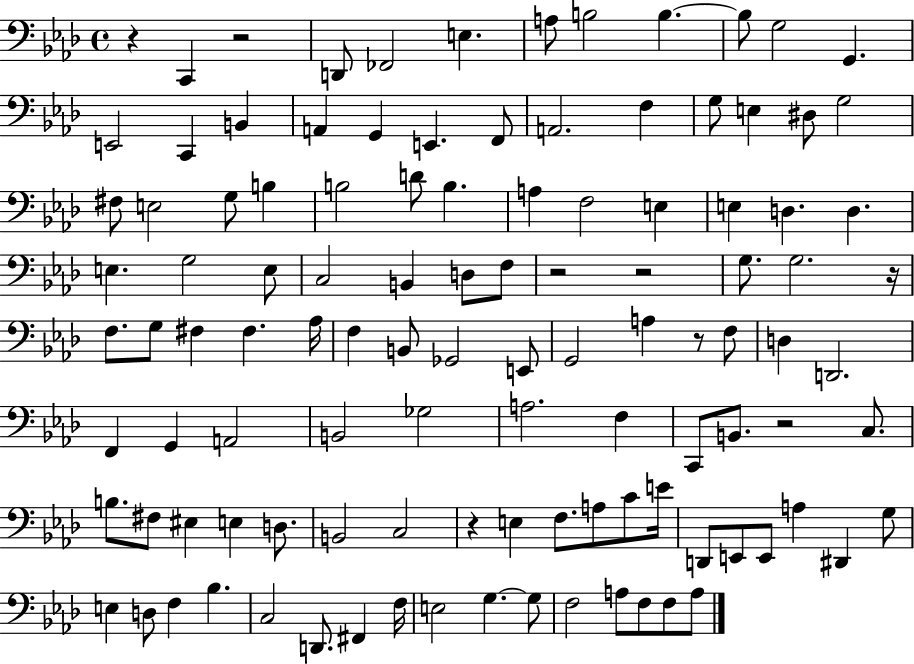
R/q C2/q R/h D2/e Fb2/h E3/q. A3/e B3/h B3/q. B3/e G3/h G2/q. E2/h C2/q B2/q A2/q G2/q E2/q. F2/e A2/h. F3/q G3/e E3/q D#3/e G3/h F#3/e E3/h G3/e B3/q B3/h D4/e B3/q. A3/q F3/h E3/q E3/q D3/q. D3/q. E3/q. G3/h E3/e C3/h B2/q D3/e F3/e R/h R/h G3/e. G3/h. R/s F3/e. G3/e F#3/q F#3/q. Ab3/s F3/q B2/e Gb2/h E2/e G2/h A3/q R/e F3/e D3/q D2/h. F2/q G2/q A2/h B2/h Gb3/h A3/h. F3/q C2/e B2/e. R/h C3/e. B3/e. F#3/e E#3/q E3/q D3/e. B2/h C3/h R/q E3/q F3/e. A3/e C4/e E4/s D2/e E2/e E2/e A3/q D#2/q G3/e E3/q D3/e F3/q Bb3/q. C3/h D2/e. F#2/q F3/s E3/h G3/q. G3/e F3/h A3/e F3/e F3/e A3/e